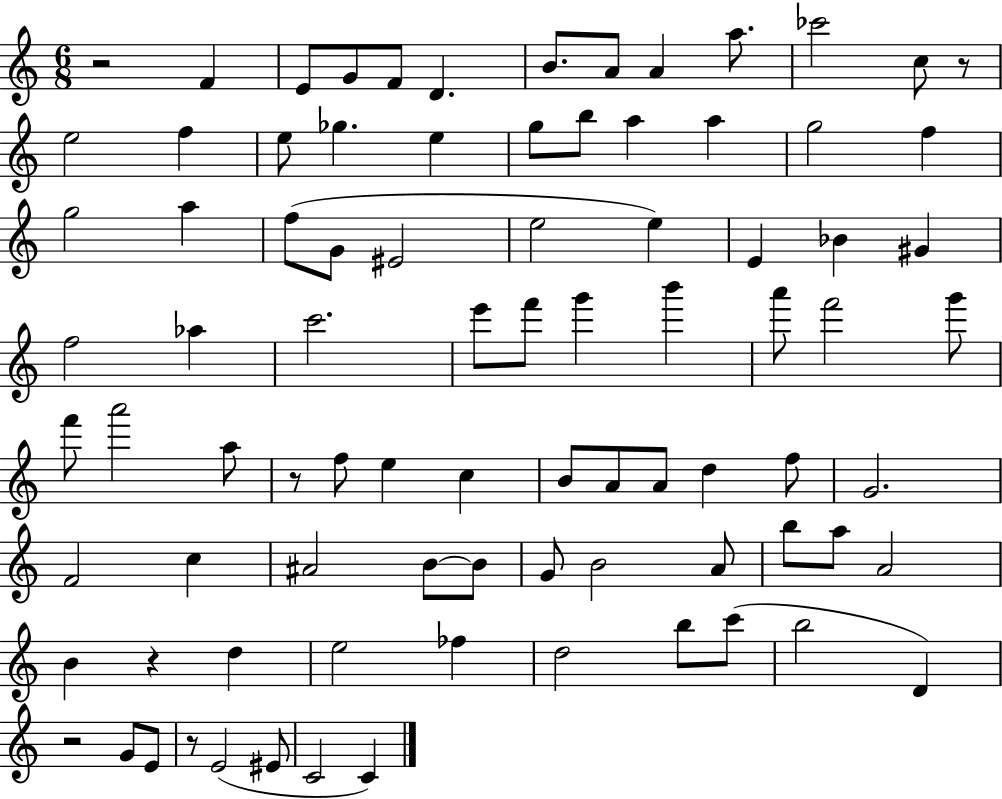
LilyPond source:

{
  \clef treble
  \numericTimeSignature
  \time 6/8
  \key c \major
  r2 f'4 | e'8 g'8 f'8 d'4. | b'8. a'8 a'4 a''8. | ces'''2 c''8 r8 | \break e''2 f''4 | e''8 ges''4. e''4 | g''8 b''8 a''4 a''4 | g''2 f''4 | \break g''2 a''4 | f''8( g'8 eis'2 | e''2 e''4) | e'4 bes'4 gis'4 | \break f''2 aes''4 | c'''2. | e'''8 f'''8 g'''4 b'''4 | a'''8 f'''2 g'''8 | \break f'''8 a'''2 a''8 | r8 f''8 e''4 c''4 | b'8 a'8 a'8 d''4 f''8 | g'2. | \break f'2 c''4 | ais'2 b'8~ b'8 | g'8 b'2 a'8 | b''8 a''8 a'2 | \break b'4 r4 d''4 | e''2 fes''4 | d''2 b''8 c'''8( | b''2 d'4) | \break r2 g'8 e'8 | r8 e'2( eis'8 | c'2 c'4) | \bar "|."
}